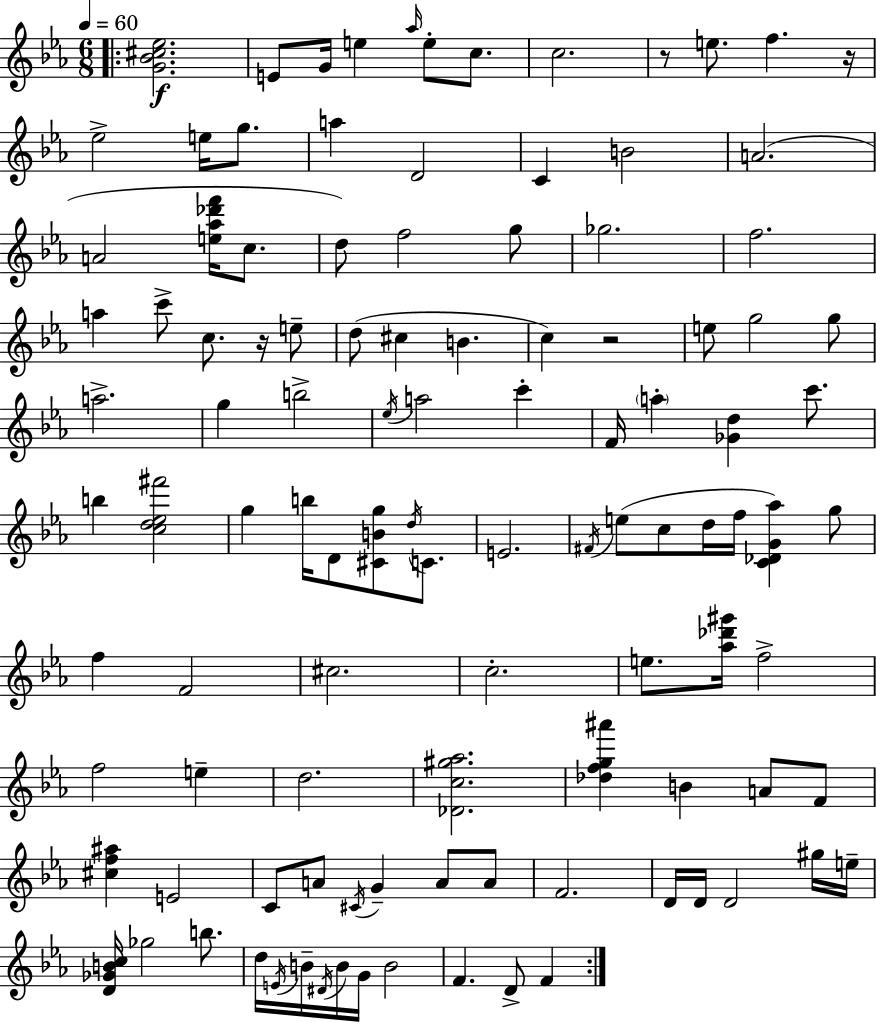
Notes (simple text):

[G4,Bb4,C#5,Eb5]/h. E4/e G4/s E5/q {Ab5/s} E5/e C5/e. C5/h. R/e E5/e. F5/q. R/s Eb5/h E5/s G5/e. A5/q D4/h C4/q B4/h A4/h. A4/h [E5,Ab5,Db6,F6]/s C5/e. D5/e F5/h G5/e Gb5/h. F5/h. A5/q C6/e C5/e. R/s E5/e D5/e C#5/q B4/q. C5/q R/h E5/e G5/h G5/e A5/h. G5/q B5/h {Eb5/s} A5/h C6/q F4/s A5/q [Gb4,D5]/q C6/e. B5/q [C5,D5,Eb5,F#6]/h G5/q B5/s D4/e [C#4,B4,G5]/e {D5/s} C4/e. E4/h. {F#4/s} E5/e C5/e D5/s F5/s [C4,Db4,G4,Ab5]/q G5/e F5/q F4/h C#5/h. C5/h. E5/e. [Ab5,Db6,G#6]/s F5/h F5/h E5/q D5/h. [Db4,C5,G#5,Ab5]/h. [Db5,F5,G5,A#6]/q B4/q A4/e F4/e [C#5,F5,A#5]/q E4/h C4/e A4/e {C#4/s} G4/q A4/e A4/e F4/h. D4/s D4/s D4/h G#5/s E5/s [D4,Gb4,B4,C5]/s Gb5/h B5/e. D5/s {E4/s} B4/s {D#4/s} B4/s G4/s B4/h F4/q. D4/e F4/q